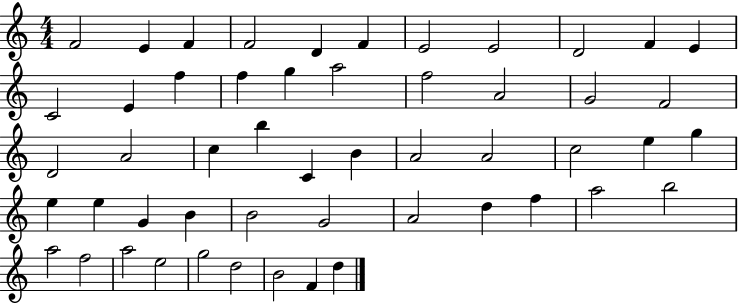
{
  \clef treble
  \numericTimeSignature
  \time 4/4
  \key c \major
  f'2 e'4 f'4 | f'2 d'4 f'4 | e'2 e'2 | d'2 f'4 e'4 | \break c'2 e'4 f''4 | f''4 g''4 a''2 | f''2 a'2 | g'2 f'2 | \break d'2 a'2 | c''4 b''4 c'4 b'4 | a'2 a'2 | c''2 e''4 g''4 | \break e''4 e''4 g'4 b'4 | b'2 g'2 | a'2 d''4 f''4 | a''2 b''2 | \break a''2 f''2 | a''2 e''2 | g''2 d''2 | b'2 f'4 d''4 | \break \bar "|."
}